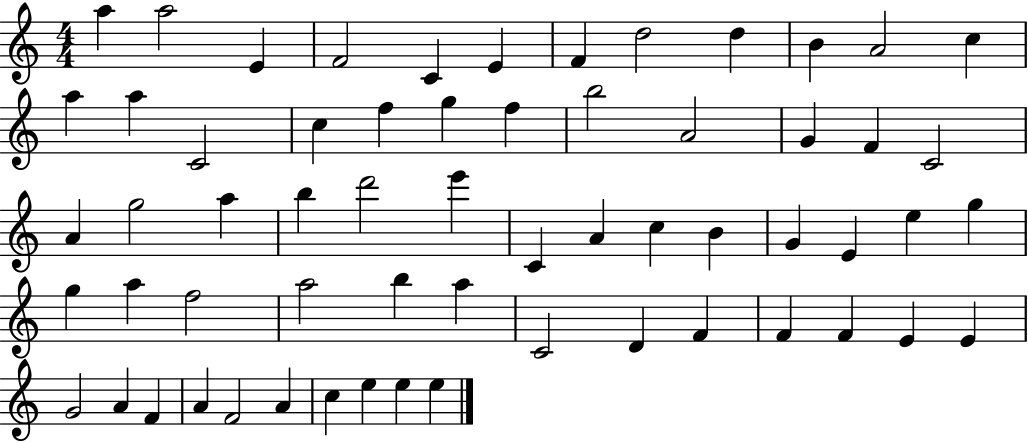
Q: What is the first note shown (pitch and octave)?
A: A5